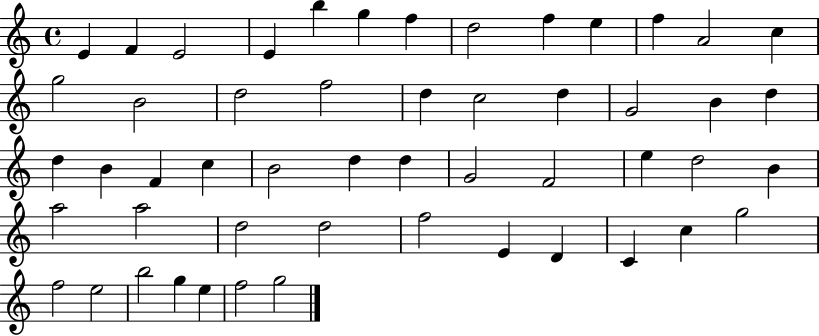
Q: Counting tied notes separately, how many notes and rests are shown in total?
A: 52